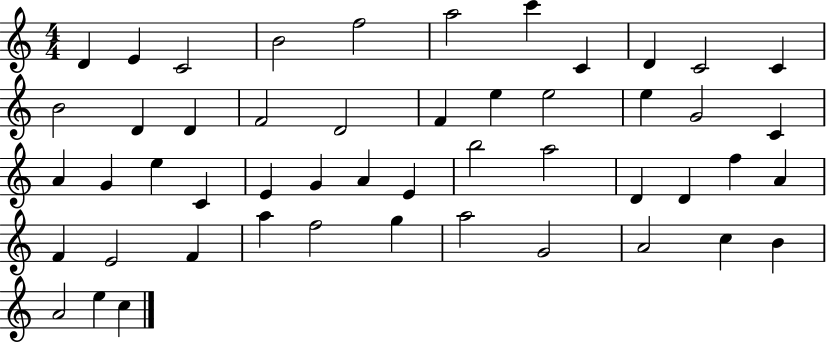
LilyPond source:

{
  \clef treble
  \numericTimeSignature
  \time 4/4
  \key c \major
  d'4 e'4 c'2 | b'2 f''2 | a''2 c'''4 c'4 | d'4 c'2 c'4 | \break b'2 d'4 d'4 | f'2 d'2 | f'4 e''4 e''2 | e''4 g'2 c'4 | \break a'4 g'4 e''4 c'4 | e'4 g'4 a'4 e'4 | b''2 a''2 | d'4 d'4 f''4 a'4 | \break f'4 e'2 f'4 | a''4 f''2 g''4 | a''2 g'2 | a'2 c''4 b'4 | \break a'2 e''4 c''4 | \bar "|."
}